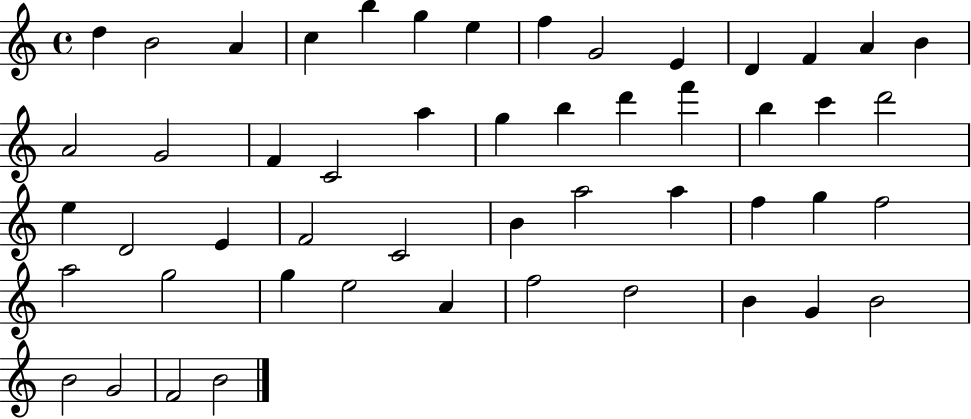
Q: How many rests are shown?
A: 0